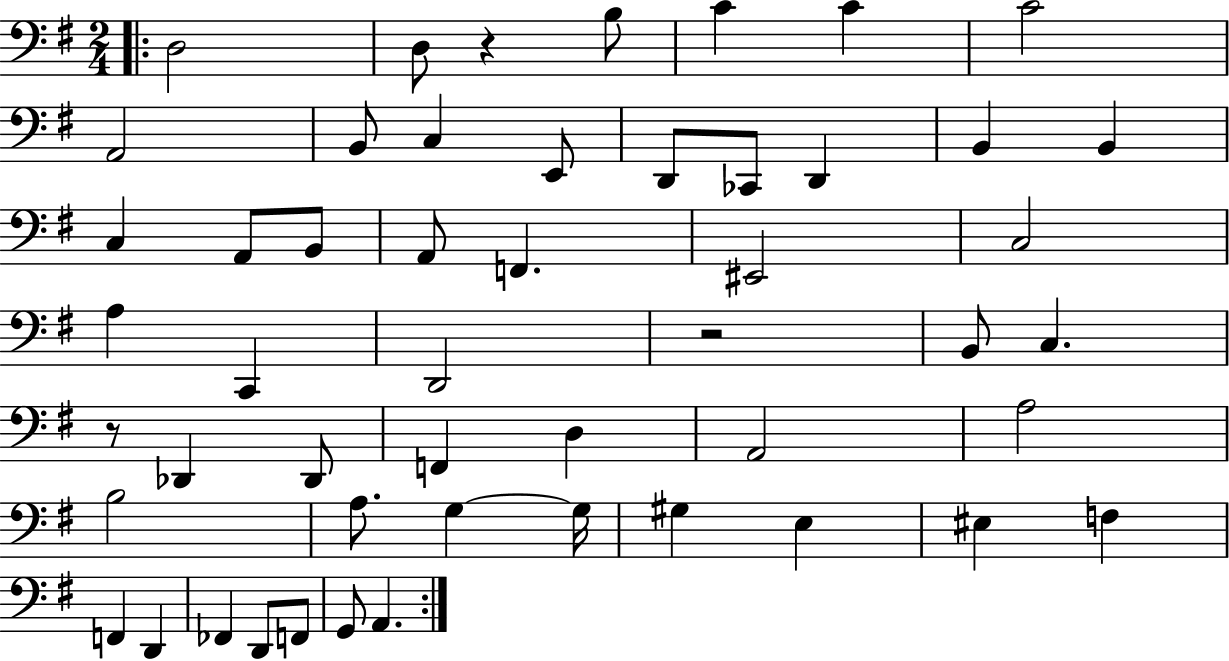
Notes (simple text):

D3/h D3/e R/q B3/e C4/q C4/q C4/h A2/h B2/e C3/q E2/e D2/e Cb2/e D2/q B2/q B2/q C3/q A2/e B2/e A2/e F2/q. E#2/h C3/h A3/q C2/q D2/h R/h B2/e C3/q. R/e Db2/q Db2/e F2/q D3/q A2/h A3/h B3/h A3/e. G3/q G3/s G#3/q E3/q E#3/q F3/q F2/q D2/q Fb2/q D2/e F2/e G2/e A2/q.